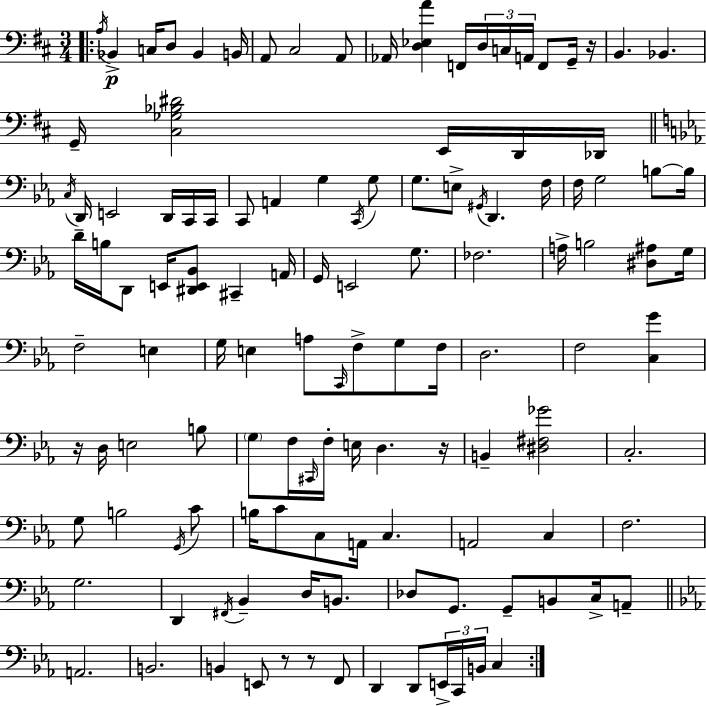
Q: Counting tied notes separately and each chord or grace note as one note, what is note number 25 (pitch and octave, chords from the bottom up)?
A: C3